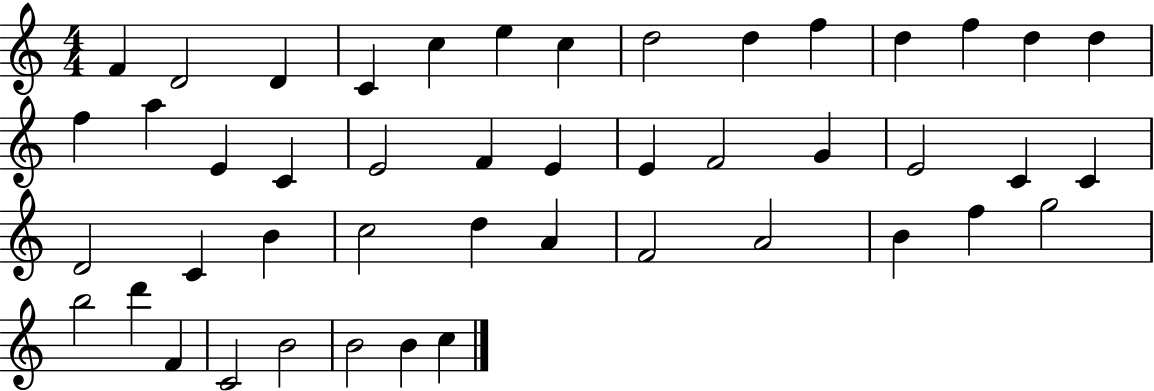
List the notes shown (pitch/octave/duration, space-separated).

F4/q D4/h D4/q C4/q C5/q E5/q C5/q D5/h D5/q F5/q D5/q F5/q D5/q D5/q F5/q A5/q E4/q C4/q E4/h F4/q E4/q E4/q F4/h G4/q E4/h C4/q C4/q D4/h C4/q B4/q C5/h D5/q A4/q F4/h A4/h B4/q F5/q G5/h B5/h D6/q F4/q C4/h B4/h B4/h B4/q C5/q